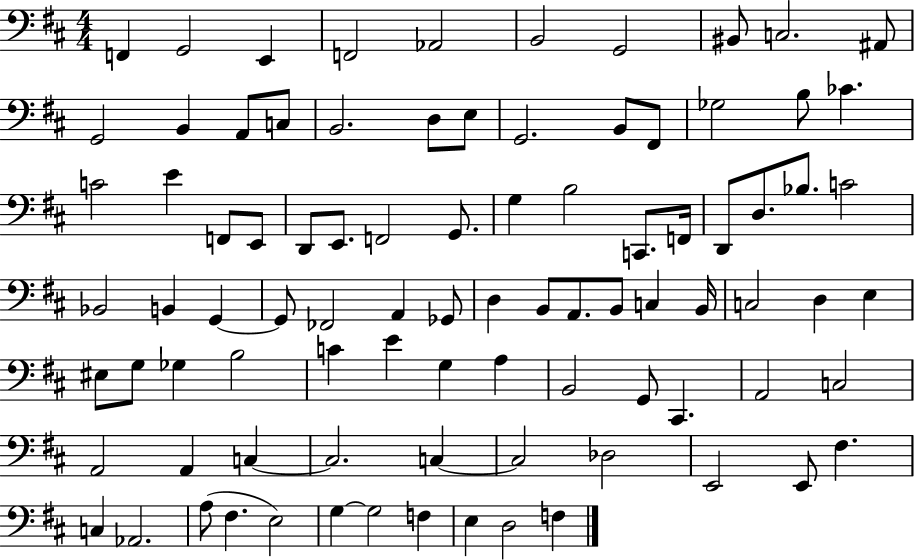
{
  \clef bass
  \numericTimeSignature
  \time 4/4
  \key d \major
  f,4 g,2 e,4 | f,2 aes,2 | b,2 g,2 | bis,8 c2. ais,8 | \break g,2 b,4 a,8 c8 | b,2. d8 e8 | g,2. b,8 fis,8 | ges2 b8 ces'4. | \break c'2 e'4 f,8 e,8 | d,8 e,8. f,2 g,8. | g4 b2 c,8. f,16 | d,8 d8. bes8. c'2 | \break bes,2 b,4 g,4~ | g,8 fes,2 a,4 ges,8 | d4 b,8 a,8. b,8 c4 b,16 | c2 d4 e4 | \break eis8 g8 ges4 b2 | c'4 e'4 g4 a4 | b,2 g,8 cis,4. | a,2 c2 | \break a,2 a,4 c4~ | c2. c4~ | c2 des2 | e,2 e,8 fis4. | \break c4 aes,2. | a8( fis4. e2) | g4~ g2 f4 | e4 d2 f4 | \break \bar "|."
}